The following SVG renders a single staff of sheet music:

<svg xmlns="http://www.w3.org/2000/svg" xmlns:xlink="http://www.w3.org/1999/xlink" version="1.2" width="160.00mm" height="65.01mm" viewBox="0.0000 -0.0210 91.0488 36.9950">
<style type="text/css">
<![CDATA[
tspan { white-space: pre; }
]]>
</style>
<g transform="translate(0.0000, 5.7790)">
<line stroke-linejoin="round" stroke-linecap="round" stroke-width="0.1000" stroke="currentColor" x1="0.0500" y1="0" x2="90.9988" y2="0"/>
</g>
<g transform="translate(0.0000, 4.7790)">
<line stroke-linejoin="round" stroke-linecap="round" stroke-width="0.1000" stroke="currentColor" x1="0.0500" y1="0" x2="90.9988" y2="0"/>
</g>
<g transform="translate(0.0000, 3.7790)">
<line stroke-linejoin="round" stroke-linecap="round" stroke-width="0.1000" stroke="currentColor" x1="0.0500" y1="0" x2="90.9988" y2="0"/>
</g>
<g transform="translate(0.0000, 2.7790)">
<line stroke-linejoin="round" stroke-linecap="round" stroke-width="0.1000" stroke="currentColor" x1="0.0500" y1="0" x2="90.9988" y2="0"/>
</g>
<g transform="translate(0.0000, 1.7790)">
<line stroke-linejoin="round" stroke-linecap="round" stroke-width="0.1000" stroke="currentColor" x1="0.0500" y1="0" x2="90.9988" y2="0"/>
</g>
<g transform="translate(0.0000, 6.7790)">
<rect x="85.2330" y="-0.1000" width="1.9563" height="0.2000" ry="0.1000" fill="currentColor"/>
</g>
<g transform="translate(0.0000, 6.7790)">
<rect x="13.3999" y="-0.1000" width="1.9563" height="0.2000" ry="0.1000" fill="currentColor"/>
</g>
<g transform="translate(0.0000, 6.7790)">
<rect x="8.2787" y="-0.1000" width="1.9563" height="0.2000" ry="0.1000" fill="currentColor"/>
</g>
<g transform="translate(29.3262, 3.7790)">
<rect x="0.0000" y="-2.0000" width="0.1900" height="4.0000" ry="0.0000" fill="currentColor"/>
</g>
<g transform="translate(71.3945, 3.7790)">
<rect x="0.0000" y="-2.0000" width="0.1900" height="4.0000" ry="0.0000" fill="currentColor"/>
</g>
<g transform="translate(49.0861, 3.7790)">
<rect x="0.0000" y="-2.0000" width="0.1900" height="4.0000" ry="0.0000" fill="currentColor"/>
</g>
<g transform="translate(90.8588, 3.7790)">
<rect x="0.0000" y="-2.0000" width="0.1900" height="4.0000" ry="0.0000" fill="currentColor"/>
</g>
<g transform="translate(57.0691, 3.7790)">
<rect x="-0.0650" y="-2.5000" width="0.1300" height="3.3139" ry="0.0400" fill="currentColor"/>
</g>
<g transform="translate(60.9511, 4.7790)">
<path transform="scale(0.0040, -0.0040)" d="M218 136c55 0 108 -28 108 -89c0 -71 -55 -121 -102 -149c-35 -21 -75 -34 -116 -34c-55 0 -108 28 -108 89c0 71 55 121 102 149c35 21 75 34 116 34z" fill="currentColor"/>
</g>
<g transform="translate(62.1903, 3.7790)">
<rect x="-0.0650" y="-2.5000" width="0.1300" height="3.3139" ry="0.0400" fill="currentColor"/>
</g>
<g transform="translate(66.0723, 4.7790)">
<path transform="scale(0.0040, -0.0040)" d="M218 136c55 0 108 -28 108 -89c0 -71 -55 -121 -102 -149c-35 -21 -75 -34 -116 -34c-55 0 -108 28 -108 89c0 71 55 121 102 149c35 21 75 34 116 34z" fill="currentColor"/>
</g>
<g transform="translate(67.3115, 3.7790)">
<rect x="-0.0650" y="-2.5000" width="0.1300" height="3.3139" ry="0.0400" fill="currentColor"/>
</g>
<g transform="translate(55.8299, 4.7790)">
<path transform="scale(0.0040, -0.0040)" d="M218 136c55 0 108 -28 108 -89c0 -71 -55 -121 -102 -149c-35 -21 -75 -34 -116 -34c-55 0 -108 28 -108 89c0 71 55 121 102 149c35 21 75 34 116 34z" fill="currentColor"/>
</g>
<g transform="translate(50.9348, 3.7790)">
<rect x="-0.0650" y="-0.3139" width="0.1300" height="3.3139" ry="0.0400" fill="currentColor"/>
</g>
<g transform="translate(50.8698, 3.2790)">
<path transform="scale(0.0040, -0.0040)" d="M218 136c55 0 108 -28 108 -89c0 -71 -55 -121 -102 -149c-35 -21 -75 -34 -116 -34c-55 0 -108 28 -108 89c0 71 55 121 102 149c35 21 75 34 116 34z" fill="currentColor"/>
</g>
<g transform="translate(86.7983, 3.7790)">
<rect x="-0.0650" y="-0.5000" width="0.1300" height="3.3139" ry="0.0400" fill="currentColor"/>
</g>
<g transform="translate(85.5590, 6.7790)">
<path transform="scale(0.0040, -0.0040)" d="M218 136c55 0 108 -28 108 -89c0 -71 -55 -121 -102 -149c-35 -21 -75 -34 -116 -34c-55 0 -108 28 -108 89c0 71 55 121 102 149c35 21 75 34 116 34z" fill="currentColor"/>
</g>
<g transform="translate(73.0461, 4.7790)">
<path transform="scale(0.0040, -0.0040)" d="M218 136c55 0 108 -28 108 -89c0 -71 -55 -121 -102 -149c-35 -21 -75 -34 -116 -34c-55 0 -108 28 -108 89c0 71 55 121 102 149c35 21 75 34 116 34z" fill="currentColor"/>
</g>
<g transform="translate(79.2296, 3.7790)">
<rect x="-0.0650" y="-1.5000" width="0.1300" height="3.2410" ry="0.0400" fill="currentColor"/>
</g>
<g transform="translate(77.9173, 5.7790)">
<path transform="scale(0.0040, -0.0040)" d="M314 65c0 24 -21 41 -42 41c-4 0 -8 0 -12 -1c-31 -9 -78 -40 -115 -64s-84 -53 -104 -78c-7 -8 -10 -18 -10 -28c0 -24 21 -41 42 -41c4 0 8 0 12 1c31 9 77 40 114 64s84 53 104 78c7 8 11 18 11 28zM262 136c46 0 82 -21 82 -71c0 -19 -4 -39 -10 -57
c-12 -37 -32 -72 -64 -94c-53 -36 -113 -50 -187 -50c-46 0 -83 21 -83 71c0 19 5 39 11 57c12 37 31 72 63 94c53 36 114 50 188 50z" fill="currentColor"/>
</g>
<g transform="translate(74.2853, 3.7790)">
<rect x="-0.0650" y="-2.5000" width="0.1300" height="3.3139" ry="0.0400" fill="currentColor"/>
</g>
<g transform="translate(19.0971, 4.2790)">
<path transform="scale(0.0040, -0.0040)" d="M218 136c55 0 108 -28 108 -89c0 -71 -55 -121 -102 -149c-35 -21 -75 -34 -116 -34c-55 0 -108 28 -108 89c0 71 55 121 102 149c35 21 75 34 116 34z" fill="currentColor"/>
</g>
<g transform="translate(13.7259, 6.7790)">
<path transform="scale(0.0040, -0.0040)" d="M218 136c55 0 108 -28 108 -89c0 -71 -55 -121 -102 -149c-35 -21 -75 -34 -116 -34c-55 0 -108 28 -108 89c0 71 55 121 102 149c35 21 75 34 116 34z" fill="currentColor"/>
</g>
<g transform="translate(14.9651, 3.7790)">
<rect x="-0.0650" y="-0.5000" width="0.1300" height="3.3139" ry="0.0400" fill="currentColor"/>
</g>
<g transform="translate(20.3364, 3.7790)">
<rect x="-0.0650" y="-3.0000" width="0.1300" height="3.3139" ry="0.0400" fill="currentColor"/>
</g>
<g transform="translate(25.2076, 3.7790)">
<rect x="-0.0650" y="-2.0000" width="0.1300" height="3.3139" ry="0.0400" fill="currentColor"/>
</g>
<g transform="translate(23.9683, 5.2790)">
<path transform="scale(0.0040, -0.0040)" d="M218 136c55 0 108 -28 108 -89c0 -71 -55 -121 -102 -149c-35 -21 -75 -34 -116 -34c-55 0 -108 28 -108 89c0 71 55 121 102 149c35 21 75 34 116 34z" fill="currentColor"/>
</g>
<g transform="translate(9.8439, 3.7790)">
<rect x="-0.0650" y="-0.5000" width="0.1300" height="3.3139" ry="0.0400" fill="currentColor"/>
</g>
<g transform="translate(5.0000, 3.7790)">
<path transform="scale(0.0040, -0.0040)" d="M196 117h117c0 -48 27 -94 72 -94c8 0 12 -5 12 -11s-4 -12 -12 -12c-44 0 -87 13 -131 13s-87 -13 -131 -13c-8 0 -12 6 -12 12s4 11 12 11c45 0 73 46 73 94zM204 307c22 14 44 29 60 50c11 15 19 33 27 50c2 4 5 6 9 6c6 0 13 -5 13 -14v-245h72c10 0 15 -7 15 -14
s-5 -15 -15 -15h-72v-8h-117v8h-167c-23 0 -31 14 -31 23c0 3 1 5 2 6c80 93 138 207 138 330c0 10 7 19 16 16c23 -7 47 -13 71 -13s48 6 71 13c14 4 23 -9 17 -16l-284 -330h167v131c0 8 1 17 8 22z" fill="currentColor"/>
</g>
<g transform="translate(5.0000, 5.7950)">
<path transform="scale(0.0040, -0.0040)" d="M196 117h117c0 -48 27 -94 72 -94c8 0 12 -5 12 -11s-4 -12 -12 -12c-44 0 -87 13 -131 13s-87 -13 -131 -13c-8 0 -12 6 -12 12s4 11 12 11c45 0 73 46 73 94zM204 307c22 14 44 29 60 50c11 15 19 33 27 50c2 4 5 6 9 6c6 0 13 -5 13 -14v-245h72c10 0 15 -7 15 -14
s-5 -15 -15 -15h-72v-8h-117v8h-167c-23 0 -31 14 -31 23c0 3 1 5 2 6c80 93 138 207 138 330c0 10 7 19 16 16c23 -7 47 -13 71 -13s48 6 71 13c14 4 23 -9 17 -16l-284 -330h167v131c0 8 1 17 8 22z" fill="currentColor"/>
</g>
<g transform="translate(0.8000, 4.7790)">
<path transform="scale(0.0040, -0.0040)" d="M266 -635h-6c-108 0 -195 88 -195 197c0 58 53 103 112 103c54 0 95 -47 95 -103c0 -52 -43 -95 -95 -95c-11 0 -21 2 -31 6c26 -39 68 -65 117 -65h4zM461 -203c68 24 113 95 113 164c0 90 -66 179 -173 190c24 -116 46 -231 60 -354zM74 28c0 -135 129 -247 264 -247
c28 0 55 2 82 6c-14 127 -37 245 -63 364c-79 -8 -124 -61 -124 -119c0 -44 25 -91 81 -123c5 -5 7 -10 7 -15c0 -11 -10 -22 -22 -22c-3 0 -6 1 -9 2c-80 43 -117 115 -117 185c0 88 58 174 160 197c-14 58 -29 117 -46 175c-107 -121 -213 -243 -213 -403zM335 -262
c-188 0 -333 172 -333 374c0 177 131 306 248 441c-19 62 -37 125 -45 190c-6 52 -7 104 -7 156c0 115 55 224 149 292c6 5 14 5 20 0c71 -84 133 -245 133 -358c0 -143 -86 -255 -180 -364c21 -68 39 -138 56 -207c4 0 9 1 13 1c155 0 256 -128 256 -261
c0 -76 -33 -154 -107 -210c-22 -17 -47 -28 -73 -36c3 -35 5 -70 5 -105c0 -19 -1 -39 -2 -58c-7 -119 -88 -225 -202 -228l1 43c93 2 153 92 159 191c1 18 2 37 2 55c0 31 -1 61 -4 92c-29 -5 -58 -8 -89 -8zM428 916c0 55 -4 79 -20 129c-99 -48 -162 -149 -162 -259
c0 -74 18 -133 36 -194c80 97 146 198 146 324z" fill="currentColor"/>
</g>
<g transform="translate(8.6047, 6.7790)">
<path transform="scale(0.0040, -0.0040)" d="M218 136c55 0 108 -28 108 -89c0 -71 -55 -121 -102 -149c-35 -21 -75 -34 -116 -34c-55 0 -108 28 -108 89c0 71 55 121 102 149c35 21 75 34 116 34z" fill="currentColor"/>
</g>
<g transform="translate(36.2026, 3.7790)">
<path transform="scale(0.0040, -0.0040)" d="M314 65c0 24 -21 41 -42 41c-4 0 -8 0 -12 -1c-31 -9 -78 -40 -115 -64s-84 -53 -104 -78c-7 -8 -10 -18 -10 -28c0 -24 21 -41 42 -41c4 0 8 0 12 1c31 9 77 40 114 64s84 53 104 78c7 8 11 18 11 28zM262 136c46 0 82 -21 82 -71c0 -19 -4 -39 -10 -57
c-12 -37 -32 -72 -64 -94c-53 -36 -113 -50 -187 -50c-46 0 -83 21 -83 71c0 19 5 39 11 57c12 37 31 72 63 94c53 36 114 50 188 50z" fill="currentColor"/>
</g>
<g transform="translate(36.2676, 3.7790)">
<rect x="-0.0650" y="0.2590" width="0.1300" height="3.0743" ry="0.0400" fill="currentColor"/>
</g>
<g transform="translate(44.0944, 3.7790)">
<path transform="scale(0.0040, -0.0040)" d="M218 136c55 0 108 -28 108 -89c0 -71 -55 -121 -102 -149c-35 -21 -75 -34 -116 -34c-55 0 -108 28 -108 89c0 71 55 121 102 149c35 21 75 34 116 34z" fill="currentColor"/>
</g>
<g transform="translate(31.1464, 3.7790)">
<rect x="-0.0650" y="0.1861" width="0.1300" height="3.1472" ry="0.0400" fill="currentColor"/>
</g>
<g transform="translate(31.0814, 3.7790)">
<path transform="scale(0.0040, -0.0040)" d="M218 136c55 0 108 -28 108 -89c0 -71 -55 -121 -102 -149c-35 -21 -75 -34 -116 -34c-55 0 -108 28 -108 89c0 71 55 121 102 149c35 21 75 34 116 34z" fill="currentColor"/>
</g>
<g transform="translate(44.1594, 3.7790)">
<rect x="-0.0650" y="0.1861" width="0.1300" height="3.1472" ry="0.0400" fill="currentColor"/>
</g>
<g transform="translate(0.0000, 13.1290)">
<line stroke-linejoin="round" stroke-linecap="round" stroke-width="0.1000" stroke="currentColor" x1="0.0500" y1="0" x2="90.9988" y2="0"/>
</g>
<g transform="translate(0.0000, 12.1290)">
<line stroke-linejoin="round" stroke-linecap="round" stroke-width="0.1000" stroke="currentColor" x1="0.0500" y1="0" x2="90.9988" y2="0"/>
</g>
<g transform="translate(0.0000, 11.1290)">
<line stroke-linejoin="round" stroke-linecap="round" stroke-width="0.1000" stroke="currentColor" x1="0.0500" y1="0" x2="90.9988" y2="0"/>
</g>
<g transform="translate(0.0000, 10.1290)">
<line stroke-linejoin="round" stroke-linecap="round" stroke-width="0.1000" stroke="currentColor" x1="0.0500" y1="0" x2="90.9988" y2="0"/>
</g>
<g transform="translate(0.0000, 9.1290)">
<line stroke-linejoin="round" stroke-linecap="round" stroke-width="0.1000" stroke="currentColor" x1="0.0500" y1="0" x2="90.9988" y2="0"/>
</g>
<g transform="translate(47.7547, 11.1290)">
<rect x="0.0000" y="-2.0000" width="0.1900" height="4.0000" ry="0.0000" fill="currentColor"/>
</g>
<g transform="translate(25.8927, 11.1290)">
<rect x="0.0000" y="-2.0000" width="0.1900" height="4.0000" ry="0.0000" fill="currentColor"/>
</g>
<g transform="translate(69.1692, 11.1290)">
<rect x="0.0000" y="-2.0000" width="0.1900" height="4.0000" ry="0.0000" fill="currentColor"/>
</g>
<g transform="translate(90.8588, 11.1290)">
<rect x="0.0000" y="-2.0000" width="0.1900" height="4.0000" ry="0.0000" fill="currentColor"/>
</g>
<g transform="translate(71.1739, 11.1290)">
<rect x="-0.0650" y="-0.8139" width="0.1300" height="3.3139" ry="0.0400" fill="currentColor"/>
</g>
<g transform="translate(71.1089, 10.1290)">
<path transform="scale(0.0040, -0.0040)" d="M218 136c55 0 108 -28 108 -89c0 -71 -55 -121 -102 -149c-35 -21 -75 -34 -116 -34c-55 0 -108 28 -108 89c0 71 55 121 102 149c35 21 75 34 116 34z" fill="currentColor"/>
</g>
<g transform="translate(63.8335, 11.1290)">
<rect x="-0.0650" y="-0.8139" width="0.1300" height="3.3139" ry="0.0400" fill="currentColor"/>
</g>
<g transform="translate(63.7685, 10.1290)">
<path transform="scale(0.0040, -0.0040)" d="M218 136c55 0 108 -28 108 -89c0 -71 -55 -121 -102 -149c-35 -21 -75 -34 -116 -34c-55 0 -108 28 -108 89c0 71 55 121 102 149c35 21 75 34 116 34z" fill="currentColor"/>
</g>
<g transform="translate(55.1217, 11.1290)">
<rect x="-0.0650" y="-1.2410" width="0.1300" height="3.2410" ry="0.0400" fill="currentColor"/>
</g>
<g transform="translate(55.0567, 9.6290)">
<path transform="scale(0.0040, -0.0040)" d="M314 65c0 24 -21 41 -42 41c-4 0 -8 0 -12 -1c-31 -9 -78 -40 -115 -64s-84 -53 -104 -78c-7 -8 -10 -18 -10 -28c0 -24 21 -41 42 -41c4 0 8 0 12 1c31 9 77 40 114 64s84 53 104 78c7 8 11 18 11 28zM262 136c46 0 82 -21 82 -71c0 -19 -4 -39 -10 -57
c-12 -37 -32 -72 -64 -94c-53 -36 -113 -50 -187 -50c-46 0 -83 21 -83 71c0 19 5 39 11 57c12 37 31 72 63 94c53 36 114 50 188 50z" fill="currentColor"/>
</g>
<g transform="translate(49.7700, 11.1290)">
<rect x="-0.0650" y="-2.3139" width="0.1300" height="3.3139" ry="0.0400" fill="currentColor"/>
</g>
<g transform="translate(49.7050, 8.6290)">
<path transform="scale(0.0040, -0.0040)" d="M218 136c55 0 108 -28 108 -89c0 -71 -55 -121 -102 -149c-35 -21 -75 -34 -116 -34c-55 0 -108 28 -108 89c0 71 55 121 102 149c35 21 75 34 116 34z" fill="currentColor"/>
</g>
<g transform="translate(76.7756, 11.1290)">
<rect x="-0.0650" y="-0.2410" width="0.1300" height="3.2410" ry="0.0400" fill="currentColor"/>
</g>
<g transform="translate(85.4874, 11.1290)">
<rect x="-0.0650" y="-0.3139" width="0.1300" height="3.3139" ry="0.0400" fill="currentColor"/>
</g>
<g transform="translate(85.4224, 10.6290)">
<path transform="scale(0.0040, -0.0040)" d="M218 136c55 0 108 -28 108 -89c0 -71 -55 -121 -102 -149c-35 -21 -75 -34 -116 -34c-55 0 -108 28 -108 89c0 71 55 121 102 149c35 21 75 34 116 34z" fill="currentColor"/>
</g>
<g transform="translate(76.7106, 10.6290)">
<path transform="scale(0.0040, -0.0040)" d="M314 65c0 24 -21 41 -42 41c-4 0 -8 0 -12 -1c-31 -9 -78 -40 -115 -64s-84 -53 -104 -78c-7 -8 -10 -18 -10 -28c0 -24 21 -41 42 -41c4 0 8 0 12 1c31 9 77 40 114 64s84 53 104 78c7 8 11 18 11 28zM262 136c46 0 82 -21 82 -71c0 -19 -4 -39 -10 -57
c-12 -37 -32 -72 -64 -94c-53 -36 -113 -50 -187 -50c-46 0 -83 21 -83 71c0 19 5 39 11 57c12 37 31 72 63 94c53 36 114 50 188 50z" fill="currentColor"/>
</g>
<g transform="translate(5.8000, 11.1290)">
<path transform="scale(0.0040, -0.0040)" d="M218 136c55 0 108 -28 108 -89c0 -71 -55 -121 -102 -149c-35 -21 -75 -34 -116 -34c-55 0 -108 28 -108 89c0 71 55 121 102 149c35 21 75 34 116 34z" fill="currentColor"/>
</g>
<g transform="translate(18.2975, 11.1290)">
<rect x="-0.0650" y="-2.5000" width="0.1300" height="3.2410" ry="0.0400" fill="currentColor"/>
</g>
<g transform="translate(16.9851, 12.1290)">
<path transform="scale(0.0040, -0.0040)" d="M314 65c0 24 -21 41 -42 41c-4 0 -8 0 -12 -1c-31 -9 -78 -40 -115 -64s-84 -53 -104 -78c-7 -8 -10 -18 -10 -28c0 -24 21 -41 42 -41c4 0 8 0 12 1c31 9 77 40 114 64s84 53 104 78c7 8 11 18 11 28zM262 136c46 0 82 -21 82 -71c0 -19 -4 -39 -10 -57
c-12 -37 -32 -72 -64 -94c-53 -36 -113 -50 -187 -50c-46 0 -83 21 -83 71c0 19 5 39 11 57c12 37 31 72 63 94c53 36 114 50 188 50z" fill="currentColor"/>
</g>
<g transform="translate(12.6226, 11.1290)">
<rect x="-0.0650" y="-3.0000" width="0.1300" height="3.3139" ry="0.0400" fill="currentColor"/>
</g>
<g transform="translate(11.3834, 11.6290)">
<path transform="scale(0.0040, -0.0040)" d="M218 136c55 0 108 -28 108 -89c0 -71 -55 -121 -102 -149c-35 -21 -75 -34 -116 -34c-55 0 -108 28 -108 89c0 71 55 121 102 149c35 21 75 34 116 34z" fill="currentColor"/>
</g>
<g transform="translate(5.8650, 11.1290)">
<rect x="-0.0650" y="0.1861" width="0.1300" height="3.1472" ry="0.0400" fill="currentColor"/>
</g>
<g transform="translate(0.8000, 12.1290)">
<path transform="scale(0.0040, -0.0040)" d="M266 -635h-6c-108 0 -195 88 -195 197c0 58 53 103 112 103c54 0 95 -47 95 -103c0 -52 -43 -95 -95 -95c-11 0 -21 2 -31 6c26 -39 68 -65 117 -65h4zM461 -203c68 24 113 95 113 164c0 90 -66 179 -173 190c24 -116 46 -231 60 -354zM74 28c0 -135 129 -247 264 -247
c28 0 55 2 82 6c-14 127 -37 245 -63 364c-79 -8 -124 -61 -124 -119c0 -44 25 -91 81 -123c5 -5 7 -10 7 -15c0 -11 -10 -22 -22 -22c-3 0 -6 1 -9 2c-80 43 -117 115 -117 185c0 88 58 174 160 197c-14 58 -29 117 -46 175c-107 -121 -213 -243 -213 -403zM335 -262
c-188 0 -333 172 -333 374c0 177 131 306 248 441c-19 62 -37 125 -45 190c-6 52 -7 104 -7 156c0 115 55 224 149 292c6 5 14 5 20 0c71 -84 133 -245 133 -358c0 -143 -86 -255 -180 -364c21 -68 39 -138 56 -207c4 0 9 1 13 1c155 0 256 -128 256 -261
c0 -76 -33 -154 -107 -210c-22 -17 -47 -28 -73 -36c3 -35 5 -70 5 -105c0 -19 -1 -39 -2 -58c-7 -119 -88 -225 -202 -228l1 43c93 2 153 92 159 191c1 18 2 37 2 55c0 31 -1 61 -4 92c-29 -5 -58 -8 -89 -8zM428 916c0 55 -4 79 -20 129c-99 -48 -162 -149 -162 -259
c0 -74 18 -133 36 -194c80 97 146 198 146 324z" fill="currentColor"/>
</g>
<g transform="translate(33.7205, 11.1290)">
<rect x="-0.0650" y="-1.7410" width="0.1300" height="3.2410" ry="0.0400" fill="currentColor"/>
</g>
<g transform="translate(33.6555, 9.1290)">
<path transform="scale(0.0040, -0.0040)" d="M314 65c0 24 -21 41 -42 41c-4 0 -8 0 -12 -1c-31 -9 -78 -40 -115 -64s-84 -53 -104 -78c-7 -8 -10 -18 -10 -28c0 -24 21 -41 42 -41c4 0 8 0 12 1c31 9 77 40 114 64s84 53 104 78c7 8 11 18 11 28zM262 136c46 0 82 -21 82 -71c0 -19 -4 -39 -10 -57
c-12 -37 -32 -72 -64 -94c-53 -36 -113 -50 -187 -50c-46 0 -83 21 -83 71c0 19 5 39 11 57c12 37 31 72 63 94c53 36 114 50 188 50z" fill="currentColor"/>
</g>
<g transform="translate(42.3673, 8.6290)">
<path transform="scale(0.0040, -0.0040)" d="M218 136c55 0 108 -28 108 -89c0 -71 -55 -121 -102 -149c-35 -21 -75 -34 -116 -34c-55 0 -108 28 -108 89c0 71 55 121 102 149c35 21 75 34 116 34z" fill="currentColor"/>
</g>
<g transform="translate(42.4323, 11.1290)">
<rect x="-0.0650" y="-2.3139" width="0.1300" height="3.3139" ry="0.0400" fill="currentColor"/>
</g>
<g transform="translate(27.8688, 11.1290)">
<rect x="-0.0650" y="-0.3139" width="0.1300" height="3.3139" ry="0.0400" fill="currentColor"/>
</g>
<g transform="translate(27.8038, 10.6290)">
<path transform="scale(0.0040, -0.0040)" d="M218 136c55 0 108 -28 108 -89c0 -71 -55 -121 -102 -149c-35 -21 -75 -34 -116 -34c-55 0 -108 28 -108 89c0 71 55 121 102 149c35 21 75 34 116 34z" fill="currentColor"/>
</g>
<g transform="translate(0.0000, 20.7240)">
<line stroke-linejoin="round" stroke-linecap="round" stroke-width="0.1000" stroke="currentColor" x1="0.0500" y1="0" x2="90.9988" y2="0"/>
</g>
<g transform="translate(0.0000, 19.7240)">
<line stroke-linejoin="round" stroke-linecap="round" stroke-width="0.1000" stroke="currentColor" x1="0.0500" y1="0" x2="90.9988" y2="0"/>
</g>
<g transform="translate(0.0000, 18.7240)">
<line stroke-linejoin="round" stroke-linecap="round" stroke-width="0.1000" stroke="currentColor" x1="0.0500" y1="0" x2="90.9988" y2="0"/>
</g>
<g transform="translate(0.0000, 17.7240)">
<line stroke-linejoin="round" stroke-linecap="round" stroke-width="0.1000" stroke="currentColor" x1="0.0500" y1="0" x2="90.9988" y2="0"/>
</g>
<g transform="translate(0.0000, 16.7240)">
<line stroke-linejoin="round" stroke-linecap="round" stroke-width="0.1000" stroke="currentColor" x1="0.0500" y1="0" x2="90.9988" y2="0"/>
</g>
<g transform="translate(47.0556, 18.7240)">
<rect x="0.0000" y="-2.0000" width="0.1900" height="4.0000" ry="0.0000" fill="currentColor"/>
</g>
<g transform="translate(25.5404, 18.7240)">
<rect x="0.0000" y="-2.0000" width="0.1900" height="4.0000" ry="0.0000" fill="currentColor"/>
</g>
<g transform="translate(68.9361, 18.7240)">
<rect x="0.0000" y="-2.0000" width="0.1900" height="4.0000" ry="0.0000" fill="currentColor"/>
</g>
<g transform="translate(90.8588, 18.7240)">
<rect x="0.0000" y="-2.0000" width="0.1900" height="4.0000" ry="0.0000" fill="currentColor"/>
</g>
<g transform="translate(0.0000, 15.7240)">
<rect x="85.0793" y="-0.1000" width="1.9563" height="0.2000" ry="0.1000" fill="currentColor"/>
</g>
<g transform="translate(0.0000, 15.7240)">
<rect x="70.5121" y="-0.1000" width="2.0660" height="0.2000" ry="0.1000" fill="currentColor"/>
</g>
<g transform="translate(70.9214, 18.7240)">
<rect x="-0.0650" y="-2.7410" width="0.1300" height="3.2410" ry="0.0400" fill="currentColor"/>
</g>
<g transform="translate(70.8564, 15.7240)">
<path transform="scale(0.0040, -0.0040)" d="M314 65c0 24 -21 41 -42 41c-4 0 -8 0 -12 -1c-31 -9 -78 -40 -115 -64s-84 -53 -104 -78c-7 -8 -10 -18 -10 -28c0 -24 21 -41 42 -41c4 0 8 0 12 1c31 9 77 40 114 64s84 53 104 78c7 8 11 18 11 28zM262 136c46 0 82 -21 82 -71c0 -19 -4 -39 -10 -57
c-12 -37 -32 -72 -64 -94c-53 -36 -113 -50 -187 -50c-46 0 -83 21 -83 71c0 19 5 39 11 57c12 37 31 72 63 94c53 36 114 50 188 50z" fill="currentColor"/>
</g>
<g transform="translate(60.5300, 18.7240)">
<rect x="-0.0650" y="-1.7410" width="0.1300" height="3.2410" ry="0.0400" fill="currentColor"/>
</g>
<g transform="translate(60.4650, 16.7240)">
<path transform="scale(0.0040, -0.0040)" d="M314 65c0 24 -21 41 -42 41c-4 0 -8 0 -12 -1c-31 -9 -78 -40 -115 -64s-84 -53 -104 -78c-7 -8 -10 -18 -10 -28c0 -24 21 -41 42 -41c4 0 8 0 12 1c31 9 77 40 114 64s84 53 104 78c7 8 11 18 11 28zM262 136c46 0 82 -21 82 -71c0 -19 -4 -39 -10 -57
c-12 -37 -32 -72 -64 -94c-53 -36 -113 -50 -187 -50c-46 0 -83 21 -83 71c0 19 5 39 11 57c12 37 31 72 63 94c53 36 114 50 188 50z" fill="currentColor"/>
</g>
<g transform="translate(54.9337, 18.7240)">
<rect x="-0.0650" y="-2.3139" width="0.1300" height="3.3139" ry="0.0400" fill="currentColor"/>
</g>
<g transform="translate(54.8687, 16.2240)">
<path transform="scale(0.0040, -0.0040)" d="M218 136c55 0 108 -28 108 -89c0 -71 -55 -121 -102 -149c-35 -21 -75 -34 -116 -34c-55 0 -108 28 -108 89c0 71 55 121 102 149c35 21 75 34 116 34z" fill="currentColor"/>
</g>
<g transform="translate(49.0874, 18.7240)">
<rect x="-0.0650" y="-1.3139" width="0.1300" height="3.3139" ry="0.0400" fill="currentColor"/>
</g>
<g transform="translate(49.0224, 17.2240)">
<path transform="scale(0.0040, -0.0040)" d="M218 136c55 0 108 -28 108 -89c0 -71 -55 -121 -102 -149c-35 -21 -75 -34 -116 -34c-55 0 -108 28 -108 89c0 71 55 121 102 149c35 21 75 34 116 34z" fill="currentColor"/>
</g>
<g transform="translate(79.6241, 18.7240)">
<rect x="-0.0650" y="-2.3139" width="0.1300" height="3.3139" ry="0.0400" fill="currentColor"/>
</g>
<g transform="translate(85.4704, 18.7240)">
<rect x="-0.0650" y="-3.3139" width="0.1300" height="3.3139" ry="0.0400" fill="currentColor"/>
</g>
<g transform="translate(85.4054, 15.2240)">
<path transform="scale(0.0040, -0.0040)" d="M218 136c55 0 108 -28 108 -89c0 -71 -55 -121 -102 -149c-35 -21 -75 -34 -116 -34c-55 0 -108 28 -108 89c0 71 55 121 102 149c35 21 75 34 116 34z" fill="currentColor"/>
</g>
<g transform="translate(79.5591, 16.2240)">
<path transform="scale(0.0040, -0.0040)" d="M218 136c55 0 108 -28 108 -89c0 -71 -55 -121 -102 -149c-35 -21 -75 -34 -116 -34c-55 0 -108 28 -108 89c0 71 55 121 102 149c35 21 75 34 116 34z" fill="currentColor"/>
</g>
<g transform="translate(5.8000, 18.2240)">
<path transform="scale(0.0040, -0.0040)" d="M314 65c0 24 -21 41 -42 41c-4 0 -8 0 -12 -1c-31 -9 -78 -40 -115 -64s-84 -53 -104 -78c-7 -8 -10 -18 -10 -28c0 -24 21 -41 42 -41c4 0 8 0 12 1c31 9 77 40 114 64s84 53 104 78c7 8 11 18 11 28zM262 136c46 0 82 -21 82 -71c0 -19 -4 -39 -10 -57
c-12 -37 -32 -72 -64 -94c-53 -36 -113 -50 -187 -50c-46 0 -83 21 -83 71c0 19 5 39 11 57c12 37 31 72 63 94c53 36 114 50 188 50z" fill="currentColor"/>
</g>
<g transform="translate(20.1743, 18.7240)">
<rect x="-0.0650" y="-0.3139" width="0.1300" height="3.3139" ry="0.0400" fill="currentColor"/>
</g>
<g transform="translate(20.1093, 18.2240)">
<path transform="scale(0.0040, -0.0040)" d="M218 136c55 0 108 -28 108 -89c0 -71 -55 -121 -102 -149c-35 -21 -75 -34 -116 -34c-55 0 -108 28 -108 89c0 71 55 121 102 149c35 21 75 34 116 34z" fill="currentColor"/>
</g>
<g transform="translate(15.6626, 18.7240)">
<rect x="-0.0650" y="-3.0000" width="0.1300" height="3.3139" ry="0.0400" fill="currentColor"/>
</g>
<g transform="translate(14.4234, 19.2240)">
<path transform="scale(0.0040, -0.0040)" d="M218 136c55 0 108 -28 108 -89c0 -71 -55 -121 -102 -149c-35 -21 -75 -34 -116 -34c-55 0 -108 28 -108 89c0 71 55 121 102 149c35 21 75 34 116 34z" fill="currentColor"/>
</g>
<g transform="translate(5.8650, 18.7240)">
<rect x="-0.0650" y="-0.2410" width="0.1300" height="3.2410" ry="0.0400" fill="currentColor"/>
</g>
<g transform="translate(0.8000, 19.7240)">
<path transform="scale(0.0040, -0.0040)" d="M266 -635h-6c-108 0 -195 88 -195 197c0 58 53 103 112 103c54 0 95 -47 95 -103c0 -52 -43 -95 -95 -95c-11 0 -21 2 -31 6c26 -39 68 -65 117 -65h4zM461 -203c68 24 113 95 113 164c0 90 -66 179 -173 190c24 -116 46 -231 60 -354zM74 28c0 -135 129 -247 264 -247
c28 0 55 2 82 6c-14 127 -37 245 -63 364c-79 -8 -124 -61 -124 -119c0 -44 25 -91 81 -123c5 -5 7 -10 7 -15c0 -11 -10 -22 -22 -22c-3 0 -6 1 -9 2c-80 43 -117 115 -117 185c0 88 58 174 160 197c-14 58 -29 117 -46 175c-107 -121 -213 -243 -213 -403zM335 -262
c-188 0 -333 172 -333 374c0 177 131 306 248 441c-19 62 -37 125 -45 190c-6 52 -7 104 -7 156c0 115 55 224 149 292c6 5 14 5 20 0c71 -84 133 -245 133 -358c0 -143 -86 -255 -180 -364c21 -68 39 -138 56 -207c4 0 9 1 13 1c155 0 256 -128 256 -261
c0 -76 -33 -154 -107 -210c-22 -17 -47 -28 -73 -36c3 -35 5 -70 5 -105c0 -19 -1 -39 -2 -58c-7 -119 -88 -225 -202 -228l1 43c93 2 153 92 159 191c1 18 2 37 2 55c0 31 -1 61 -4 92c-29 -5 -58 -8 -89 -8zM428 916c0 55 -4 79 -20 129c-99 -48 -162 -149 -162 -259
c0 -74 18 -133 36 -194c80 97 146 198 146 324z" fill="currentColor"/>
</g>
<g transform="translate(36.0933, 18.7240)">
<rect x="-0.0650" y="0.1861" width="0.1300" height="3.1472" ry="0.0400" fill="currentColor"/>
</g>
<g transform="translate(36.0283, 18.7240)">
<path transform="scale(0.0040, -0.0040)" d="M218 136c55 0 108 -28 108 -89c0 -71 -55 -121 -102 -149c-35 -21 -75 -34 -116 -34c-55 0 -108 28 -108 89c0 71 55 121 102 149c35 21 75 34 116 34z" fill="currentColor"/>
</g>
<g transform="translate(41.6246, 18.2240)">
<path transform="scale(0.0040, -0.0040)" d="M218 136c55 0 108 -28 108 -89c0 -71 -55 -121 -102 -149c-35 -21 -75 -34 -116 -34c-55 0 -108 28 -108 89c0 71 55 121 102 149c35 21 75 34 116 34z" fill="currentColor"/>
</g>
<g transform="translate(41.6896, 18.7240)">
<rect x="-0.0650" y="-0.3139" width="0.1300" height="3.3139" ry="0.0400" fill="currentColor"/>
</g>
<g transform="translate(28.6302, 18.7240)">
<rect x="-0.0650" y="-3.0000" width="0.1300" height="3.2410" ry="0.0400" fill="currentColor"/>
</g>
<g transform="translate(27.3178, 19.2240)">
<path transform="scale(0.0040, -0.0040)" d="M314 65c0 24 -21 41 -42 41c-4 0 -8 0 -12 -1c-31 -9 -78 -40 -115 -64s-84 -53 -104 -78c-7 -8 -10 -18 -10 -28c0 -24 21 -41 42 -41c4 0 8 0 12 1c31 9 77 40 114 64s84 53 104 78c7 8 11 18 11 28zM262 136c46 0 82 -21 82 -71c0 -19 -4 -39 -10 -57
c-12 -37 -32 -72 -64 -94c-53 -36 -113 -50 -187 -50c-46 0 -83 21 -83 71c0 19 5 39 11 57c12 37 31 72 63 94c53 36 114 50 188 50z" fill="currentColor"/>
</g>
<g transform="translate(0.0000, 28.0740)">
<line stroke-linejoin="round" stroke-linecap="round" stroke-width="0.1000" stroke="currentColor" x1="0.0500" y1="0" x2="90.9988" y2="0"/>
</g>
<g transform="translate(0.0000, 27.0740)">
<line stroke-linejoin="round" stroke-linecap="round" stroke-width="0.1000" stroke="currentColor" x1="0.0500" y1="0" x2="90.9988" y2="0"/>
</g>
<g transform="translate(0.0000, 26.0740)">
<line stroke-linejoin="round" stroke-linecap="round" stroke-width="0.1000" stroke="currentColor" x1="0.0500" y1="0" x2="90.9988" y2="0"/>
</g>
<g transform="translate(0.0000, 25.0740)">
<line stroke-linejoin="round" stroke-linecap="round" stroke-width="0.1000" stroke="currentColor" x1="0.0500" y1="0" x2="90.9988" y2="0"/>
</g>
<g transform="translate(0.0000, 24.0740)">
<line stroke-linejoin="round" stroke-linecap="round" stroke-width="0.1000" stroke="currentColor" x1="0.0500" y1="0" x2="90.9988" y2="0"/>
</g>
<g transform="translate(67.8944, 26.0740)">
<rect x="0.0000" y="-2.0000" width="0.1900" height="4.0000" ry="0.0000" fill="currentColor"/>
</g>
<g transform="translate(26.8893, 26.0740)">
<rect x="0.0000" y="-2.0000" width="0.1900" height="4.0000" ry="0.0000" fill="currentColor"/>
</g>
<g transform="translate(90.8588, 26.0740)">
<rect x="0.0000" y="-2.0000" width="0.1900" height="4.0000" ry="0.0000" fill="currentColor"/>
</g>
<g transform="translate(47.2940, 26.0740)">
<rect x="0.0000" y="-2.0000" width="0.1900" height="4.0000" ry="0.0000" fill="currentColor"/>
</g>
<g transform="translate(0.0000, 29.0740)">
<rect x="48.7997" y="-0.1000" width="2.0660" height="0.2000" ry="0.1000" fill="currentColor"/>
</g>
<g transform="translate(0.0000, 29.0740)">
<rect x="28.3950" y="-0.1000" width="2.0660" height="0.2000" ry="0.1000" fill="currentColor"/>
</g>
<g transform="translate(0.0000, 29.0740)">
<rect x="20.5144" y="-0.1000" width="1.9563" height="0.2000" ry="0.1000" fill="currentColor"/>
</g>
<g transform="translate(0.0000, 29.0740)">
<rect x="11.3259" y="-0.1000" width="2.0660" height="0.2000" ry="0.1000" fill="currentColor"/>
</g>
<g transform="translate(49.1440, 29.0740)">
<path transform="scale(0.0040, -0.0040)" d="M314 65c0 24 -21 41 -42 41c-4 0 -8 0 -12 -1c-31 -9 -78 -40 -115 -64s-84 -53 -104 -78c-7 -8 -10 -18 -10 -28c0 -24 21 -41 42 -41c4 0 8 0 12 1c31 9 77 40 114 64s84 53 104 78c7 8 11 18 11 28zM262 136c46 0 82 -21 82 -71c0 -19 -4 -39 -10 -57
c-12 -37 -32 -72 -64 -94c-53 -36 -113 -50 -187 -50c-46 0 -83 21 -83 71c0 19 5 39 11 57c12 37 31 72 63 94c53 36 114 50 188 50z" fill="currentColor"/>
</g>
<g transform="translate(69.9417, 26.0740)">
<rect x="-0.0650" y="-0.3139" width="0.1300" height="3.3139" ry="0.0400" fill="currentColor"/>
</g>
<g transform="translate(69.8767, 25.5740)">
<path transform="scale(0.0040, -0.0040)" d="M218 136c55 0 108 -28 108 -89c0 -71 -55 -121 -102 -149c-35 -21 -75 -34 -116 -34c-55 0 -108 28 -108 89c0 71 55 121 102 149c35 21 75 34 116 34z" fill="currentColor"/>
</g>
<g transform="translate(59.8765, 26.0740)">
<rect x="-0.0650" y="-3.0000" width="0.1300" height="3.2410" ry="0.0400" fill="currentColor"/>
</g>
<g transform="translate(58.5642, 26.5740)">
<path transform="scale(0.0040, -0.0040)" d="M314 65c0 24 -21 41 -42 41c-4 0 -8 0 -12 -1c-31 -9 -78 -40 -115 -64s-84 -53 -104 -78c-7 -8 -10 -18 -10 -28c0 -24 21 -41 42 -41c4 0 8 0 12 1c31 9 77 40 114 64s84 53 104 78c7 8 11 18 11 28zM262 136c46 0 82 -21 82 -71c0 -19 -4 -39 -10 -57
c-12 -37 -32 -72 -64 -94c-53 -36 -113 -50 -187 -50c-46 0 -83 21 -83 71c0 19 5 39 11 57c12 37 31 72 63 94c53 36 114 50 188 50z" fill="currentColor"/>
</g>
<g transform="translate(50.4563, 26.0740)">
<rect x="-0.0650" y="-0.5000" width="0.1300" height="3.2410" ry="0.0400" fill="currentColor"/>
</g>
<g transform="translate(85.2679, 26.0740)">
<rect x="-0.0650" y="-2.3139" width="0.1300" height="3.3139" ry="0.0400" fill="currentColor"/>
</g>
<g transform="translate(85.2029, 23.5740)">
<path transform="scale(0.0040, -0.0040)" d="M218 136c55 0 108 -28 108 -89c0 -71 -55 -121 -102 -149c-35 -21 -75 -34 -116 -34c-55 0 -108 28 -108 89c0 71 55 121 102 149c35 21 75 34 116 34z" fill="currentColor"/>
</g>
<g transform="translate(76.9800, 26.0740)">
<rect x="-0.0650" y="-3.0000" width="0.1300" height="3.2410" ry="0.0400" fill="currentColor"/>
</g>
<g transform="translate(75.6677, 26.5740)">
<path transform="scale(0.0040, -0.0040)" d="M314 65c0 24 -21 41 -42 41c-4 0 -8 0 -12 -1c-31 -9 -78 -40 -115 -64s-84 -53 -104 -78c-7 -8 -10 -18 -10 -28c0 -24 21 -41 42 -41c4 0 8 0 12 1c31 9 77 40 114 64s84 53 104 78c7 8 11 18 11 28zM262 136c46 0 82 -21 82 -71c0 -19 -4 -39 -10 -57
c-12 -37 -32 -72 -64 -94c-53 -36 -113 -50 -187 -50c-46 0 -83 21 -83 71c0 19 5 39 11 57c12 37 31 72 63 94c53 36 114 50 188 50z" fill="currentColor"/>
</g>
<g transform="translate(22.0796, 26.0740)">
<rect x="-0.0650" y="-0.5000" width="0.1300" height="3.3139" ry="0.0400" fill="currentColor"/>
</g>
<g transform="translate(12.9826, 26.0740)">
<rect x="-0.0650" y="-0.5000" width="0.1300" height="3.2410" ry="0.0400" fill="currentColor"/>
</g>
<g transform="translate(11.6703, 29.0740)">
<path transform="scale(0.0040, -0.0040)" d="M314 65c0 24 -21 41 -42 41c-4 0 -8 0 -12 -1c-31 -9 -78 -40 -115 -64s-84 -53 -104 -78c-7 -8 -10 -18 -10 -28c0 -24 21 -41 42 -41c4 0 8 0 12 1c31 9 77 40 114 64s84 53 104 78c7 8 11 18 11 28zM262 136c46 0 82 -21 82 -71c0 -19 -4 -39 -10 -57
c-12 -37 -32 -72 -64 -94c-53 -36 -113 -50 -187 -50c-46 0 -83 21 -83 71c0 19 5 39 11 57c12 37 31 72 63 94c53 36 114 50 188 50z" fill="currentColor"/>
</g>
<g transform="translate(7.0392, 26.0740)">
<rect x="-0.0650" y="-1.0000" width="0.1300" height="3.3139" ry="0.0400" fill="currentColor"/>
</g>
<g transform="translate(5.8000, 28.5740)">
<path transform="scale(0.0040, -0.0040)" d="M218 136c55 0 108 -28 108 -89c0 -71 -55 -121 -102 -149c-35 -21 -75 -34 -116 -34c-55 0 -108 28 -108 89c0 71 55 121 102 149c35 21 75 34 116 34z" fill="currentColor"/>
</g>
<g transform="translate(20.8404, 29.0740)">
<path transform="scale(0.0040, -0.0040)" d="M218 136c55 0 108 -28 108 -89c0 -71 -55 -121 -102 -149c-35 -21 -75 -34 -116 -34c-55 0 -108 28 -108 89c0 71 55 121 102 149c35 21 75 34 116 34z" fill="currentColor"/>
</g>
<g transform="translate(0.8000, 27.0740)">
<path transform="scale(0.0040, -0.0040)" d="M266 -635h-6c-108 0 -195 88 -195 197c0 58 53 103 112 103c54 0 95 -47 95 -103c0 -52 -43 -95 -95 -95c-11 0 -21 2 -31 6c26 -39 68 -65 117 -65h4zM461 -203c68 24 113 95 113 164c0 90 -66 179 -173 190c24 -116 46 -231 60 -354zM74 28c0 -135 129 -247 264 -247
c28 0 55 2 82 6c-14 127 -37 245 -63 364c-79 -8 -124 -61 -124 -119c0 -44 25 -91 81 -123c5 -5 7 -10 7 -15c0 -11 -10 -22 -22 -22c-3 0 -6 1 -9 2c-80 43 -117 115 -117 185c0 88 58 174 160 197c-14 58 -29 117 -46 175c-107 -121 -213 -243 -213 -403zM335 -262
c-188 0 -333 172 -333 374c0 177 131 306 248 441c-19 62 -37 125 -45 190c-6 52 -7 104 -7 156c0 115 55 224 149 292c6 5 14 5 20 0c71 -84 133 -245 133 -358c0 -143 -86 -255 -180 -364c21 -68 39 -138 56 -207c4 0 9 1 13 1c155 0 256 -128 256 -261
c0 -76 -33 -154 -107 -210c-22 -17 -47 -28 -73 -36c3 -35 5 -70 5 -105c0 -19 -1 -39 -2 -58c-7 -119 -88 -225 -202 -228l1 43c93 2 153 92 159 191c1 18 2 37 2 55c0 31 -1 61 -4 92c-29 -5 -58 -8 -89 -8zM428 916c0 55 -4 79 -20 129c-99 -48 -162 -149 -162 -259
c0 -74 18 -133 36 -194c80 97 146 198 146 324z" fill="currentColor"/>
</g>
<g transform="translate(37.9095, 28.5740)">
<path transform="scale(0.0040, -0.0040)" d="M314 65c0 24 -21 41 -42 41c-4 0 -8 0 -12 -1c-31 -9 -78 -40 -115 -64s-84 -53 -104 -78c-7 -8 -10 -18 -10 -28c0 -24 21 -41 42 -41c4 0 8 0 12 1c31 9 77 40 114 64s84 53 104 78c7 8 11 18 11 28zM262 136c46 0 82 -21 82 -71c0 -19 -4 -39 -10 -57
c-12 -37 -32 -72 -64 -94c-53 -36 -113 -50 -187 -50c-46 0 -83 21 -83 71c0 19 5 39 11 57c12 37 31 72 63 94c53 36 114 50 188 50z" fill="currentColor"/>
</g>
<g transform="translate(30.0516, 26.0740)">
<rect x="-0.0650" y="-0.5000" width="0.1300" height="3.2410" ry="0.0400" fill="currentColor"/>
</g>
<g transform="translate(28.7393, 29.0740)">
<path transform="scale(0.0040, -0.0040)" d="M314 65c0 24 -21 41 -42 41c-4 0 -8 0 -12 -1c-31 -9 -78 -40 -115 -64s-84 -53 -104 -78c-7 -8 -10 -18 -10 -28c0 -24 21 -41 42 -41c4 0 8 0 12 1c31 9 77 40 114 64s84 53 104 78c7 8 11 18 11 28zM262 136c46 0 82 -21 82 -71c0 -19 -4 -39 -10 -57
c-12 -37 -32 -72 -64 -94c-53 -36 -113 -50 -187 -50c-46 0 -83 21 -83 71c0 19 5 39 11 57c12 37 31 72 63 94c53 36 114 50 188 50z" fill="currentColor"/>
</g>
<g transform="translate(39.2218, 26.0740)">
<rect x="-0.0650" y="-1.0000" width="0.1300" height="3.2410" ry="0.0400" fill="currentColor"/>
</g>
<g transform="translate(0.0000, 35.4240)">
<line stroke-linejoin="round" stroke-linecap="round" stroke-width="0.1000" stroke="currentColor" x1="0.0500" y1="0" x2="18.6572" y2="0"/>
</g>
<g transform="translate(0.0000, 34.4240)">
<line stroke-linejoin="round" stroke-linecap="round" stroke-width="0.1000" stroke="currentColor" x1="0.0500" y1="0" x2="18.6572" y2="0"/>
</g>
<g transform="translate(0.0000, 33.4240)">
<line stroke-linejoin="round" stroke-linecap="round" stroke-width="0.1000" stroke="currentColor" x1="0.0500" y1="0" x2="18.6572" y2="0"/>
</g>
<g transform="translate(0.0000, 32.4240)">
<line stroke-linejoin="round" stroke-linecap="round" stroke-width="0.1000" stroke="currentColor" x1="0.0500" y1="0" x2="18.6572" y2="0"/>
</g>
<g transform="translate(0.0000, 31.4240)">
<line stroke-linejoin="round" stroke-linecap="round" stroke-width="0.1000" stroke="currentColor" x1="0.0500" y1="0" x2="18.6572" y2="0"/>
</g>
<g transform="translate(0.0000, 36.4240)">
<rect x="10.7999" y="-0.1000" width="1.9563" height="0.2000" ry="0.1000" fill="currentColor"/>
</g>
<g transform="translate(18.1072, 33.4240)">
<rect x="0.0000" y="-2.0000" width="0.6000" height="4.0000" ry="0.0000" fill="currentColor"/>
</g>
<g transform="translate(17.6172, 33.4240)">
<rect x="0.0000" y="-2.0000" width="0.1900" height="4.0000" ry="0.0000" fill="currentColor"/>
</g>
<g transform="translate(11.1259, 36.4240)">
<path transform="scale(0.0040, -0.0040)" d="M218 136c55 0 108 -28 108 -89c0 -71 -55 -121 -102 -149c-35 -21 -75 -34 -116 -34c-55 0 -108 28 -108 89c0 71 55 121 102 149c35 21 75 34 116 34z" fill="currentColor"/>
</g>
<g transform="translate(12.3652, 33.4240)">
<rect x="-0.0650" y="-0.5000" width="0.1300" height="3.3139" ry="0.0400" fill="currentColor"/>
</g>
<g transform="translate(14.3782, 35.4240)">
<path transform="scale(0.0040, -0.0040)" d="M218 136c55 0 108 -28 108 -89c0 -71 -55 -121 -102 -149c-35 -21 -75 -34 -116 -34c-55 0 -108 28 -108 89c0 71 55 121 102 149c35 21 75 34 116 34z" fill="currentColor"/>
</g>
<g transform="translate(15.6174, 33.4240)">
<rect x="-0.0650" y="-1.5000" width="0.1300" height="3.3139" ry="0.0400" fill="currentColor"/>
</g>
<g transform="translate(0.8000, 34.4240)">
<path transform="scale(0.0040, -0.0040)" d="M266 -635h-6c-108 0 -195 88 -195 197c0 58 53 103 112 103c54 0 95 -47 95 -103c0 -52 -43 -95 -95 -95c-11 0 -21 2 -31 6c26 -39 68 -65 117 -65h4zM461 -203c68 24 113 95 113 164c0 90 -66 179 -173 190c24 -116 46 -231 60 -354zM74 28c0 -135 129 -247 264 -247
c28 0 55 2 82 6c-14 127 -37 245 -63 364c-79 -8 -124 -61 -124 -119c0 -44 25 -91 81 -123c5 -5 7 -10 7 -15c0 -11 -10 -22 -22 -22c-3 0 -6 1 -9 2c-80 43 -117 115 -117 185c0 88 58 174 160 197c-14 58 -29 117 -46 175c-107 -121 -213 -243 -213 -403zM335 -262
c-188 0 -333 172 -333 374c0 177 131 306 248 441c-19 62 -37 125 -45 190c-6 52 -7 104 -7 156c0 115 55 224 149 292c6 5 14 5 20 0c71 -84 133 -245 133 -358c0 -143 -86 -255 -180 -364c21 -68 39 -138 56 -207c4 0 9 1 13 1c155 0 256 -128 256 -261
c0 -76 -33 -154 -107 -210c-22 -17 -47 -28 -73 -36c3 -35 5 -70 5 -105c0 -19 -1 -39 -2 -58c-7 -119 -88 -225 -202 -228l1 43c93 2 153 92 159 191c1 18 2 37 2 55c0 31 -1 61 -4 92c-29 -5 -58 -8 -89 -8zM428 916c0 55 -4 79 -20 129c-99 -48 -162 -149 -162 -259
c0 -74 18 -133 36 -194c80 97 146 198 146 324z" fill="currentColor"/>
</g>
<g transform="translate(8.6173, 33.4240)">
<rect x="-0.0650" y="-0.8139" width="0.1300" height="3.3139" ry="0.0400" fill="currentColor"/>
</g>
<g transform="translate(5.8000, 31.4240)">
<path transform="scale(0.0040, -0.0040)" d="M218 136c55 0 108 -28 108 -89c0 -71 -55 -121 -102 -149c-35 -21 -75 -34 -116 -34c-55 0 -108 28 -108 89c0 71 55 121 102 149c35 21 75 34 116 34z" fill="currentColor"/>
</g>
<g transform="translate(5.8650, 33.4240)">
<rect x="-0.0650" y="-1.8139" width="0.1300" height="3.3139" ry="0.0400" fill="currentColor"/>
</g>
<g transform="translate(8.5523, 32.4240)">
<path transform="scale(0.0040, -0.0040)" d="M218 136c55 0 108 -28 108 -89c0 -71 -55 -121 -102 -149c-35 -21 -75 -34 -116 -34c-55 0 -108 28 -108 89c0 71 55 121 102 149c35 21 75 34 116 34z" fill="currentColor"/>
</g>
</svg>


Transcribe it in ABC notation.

X:1
T:
M:4/4
L:1/8
K:C
C2 C2 A2 F2 | B2 B4 B2 | c2 G2 G2 G2 | G2 E4 C2 |
B2 A2 G4 | c2 f4 g2 | g2 e4 d2 | d2 c4 c2 |
c4 A2 c2 | A4 B2 c2 | e2 g2 f4 | a4 g2 b2 |
D2 C4 C2 | C4 D4 | C4 A4 | c2 A4 g2 |
f2 d2 C2 E2 |]